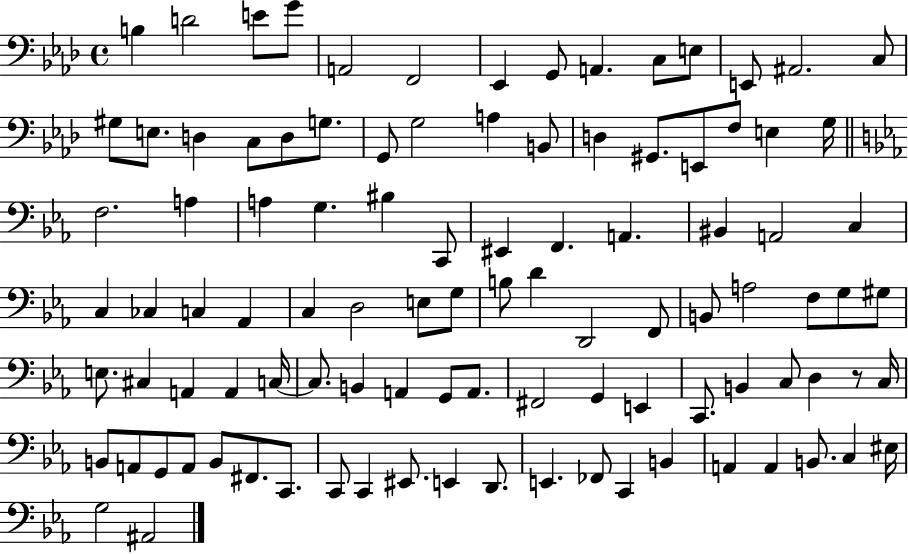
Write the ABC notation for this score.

X:1
T:
M:C
L:1/8
K:Ab clef=bass
=B,2 =D4 =E G | =A,,4 F,,4 | E,,2 G,, =A,,3 C, =E, | =E,, ^A,,6 C, |
^G, =E,3/2 =D,2 C, =D, =G,3/2 | G,, G,4 =A,2 =B,, | =D,2 ^G,,3/2 =E,, F, =E,2 =G,/2 ||
K:Eb clef=bass
F,6 =A,2 | =A,2 G,3 ^B,2 C,, | ^E,,2 F,,3 =A,,3 | ^B,,2 =A,,4 C,2 |
C,2 _C,2 =C,2 A,,2 | C,2 D,4 =E, G, | =B, D2 D,,4 F,, | =B,, =A,4 F, G, ^G, |
=E,3/2 ^C,2 =A,,2 =A,,2 =C,/2- | C,3/2 =B,,2 =A,,2 G,, =A,,3/2 | ^F,,4 G,,2 =E,,2 | C,,3/2 =B,,2 C, D,2 z C,/2 |
=B,, =A,, G,, =A,, =B,, ^F,,3/2 C,,3/2 | C,, C,,2 ^E,,3/2 =E,,2 D,,3/2 | =E,,3 _F,, C,,2 =B,,2 | =A,,2 =A,,2 =B,,3/2 C,2 ^E,/2 |
G,4 ^A,,4 |]